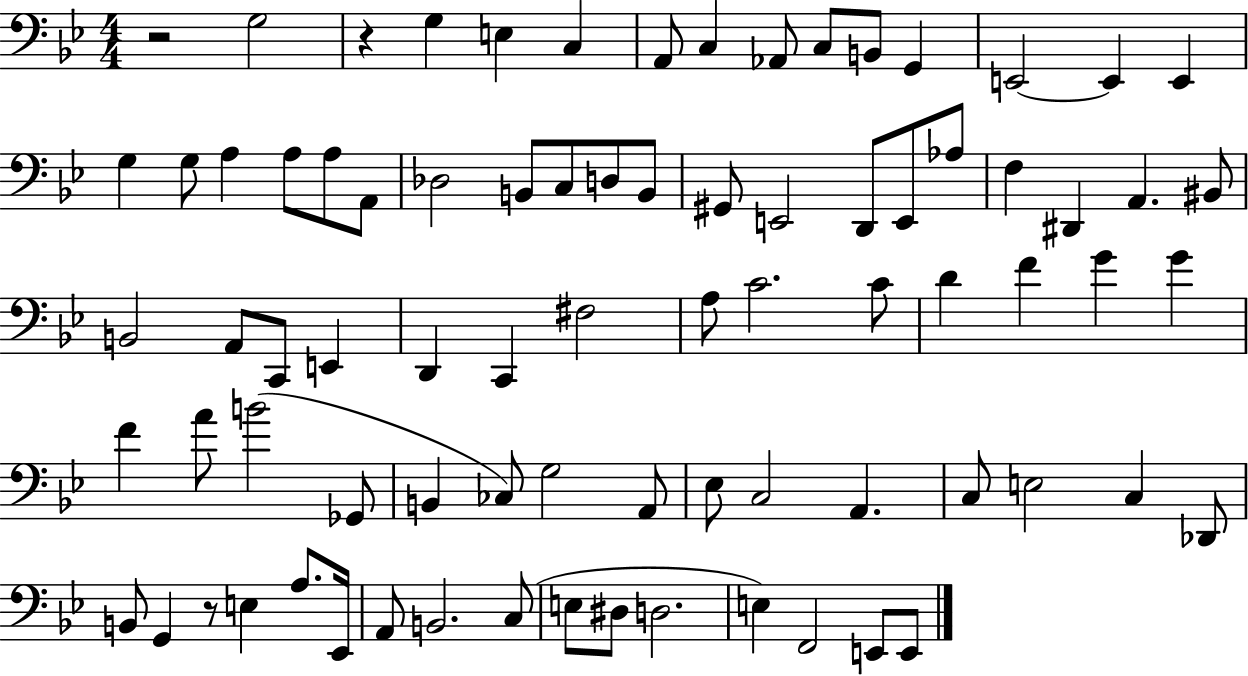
X:1
T:
M:4/4
L:1/8
K:Bb clef=bass
z4 G,4 | z2 G,2 =E,2 C,2 | A,, C,2 _A,, C, =B,, G,,2 | =E,,4- =E,,2 =E,,2 |
G,2 G, A,2 A, A, A,, | _D,4 =B,, C, =D, =B,, | ^G,, =E,,4 D,, =E,, _A, | F,2 ^D,,2 A,,3 ^B,, |
=B,,4 A,, C,, =E,,2 | D,,2 C,,2 ^F,4 | A, C6 C | D2 F2 G2 G2 |
F2 A (=B4 _G,, | =B,,2 _C,) G,4 A,, | E, C,4 A,,3 | C, =E,4 C,2 _D,, |
=B,, G,,2 z =E,2 A,3/2 _E,,/2 | A,, =B,,6 (C, | =E, ^D, =D,6 | =E,2) F,,4 =E,, =E,, |]